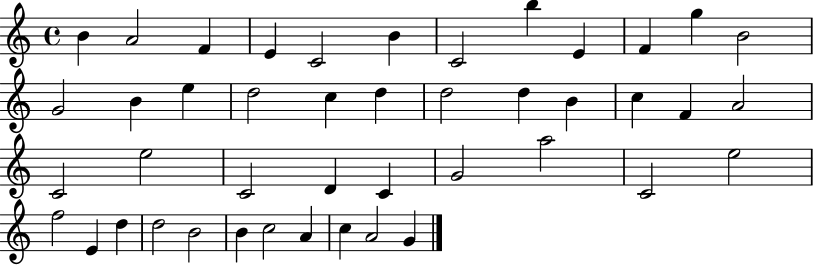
X:1
T:
M:C
L:1/8
K:C
B2 A4 F2 | E2 C4 B2 | C4 b2 E2 | F2 g2 B4 |
G4 B2 e2 | d4 c2 d2 | d4 d2 B2 | c2 F2 A4 |
C4 e4 | C4 D2 C2 | G4 a4 | C4 e4 |
f4 E2 d2 | d4 B4 | B2 c4 A2 | c2 A4 G2 |]